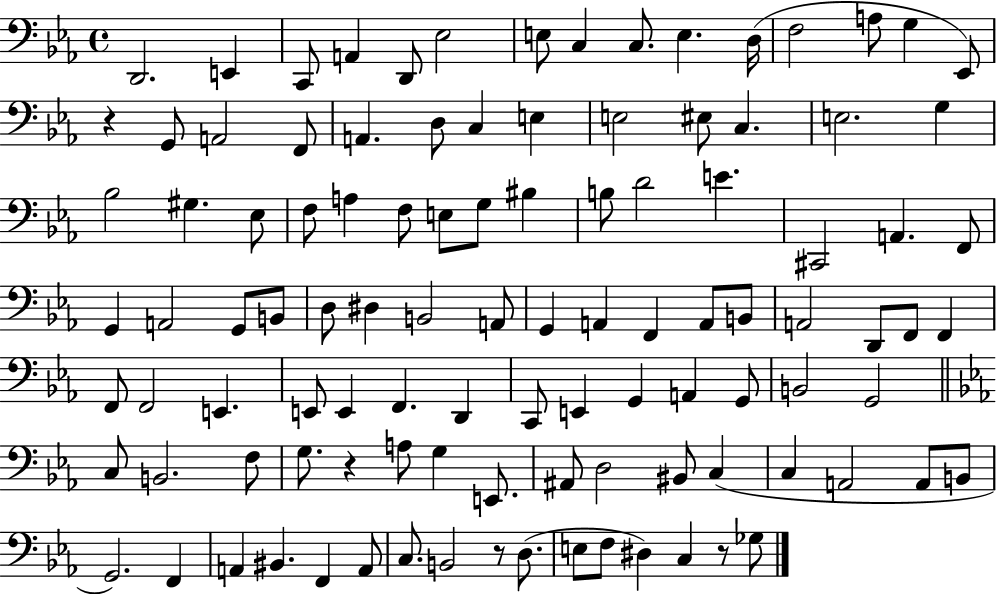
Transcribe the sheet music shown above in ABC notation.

X:1
T:
M:C
L:1/8
K:Eb clef=bass
D,,6 =E,,2 | C,, =A,,2 D,, E,4 | =E, C,2 C,3/2 =E,3 (D,/2 | F,4 =A, G,2 E,,) |
z2 G,, =A,,4 F,, | =A,,3 D, C,2 =E,2 | =E,4 ^E, C,3 | =E,6 G,2 |
B,4 ^G,3 E, | F, =A,2 F, =E, G, ^B,2 | =B, D4 =E3 | ^C,,4 =A,,3 F,, |
G,,2 =A,,4 G,, =B,, | D, ^D,2 =B,,4 =A,, | G,,2 =A,,2 F,,2 =A,, =B,, | =A,,4 D,, F,, F,,2 |
F,, F,,4 =E,,3 | =E,, =E,,2 F,,3 D,,2 | C,, =E,,2 G,,2 =A,,2 G,, | =B,,4 G,,4 ||
K:Eb clef=bass
C, =B,,6 F, | G,3/2 z2 =A, G,2 =E,,3/2 | ^A,, D,4 ^B,, (C,2 | C,2 =A,,4 =A,, =B,, |
G,,6) F,,2 | =A,,2 ^B,,3 F,,2 =A,, | C,3/2 =B,,4 z (D,3/2 | =E, F, ^D,2) C,2 z _G, |]